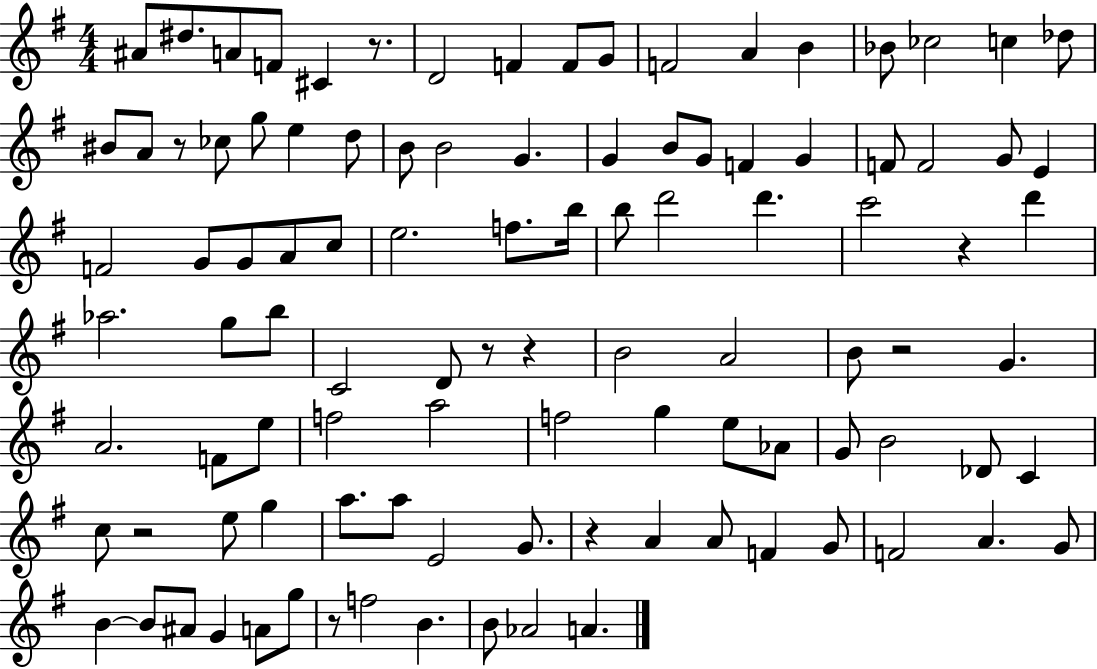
A#4/e D#5/e. A4/e F4/e C#4/q R/e. D4/h F4/q F4/e G4/e F4/h A4/q B4/q Bb4/e Cb5/h C5/q Db5/e B#4/e A4/e R/e Cb5/e G5/e E5/q D5/e B4/e B4/h G4/q. G4/q B4/e G4/e F4/q G4/q F4/e F4/h G4/e E4/q F4/h G4/e G4/e A4/e C5/e E5/h. F5/e. B5/s B5/e D6/h D6/q. C6/h R/q D6/q Ab5/h. G5/e B5/e C4/h D4/e R/e R/q B4/h A4/h B4/e R/h G4/q. A4/h. F4/e E5/e F5/h A5/h F5/h G5/q E5/e Ab4/e G4/e B4/h Db4/e C4/q C5/e R/h E5/e G5/q A5/e. A5/e E4/h G4/e. R/q A4/q A4/e F4/q G4/e F4/h A4/q. G4/e B4/q B4/e A#4/e G4/q A4/e G5/e R/e F5/h B4/q. B4/e Ab4/h A4/q.